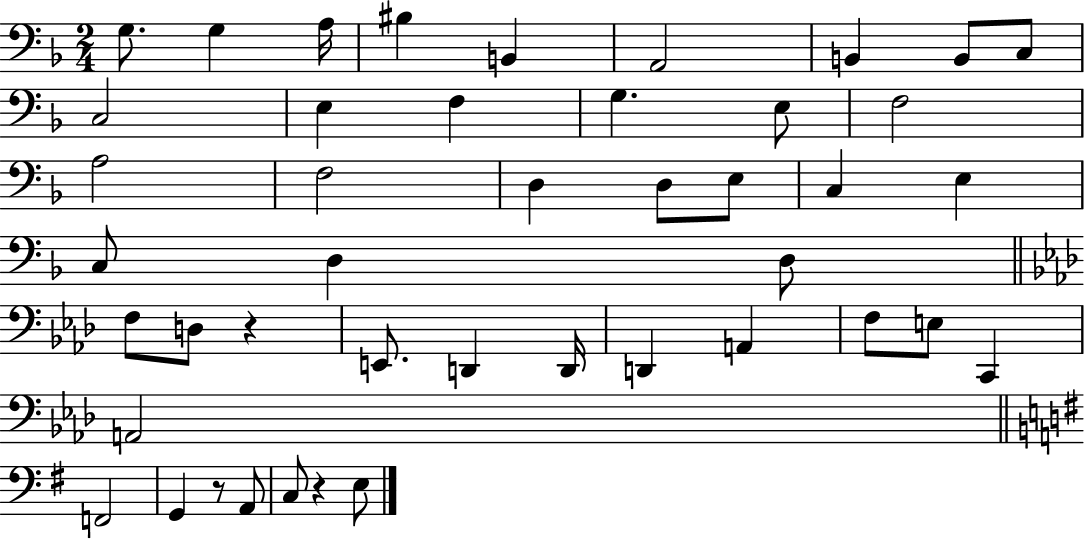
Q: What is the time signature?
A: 2/4